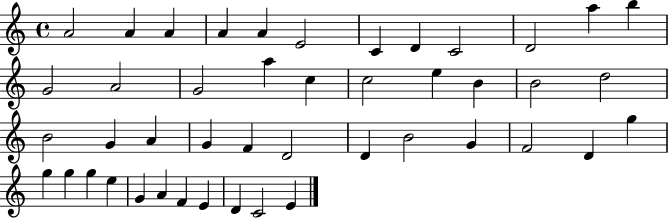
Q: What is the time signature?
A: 4/4